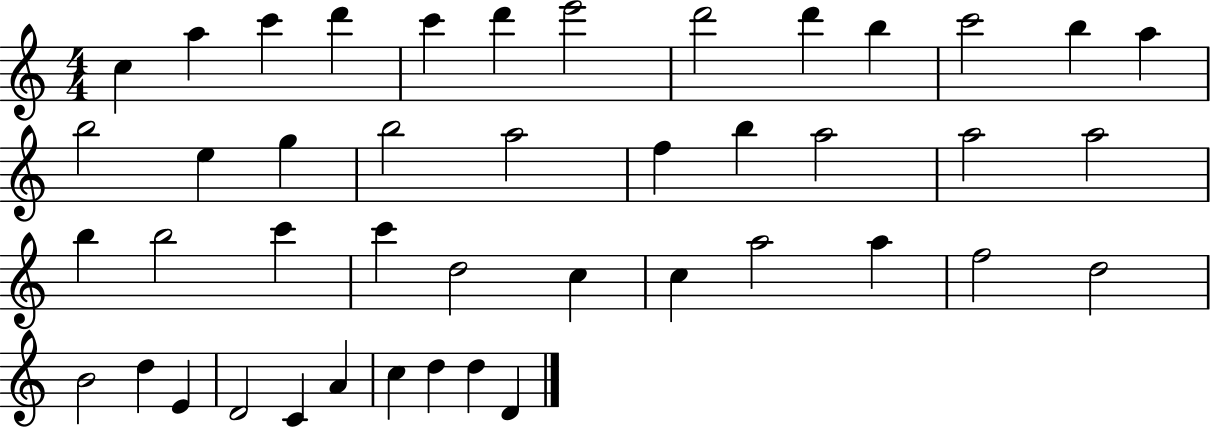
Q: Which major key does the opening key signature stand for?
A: C major